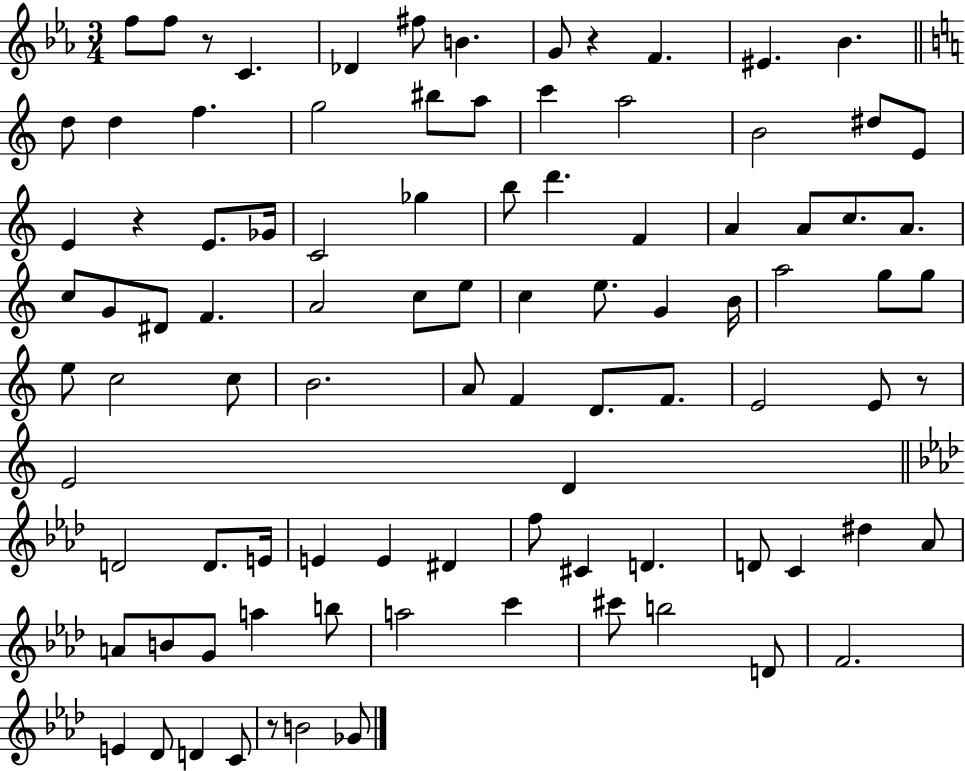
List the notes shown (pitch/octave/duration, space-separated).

F5/e F5/e R/e C4/q. Db4/q F#5/e B4/q. G4/e R/q F4/q. E#4/q. Bb4/q. D5/e D5/q F5/q. G5/h B#5/e A5/e C6/q A5/h B4/h D#5/e E4/e E4/q R/q E4/e. Gb4/s C4/h Gb5/q B5/e D6/q. F4/q A4/q A4/e C5/e. A4/e. C5/e G4/e D#4/e F4/q. A4/h C5/e E5/e C5/q E5/e. G4/q B4/s A5/h G5/e G5/e E5/e C5/h C5/e B4/h. A4/e F4/q D4/e. F4/e. E4/h E4/e R/e E4/h D4/q D4/h D4/e. E4/s E4/q E4/q D#4/q F5/e C#4/q D4/q. D4/e C4/q D#5/q Ab4/e A4/e B4/e G4/e A5/q B5/e A5/h C6/q C#6/e B5/h D4/e F4/h. E4/q Db4/e D4/q C4/e R/e B4/h Gb4/e